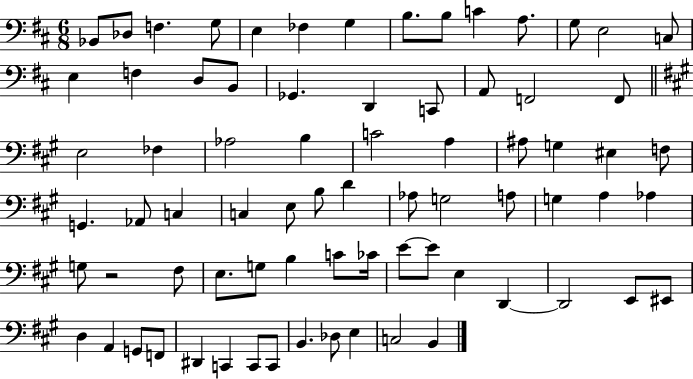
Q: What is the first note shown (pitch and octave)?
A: Bb2